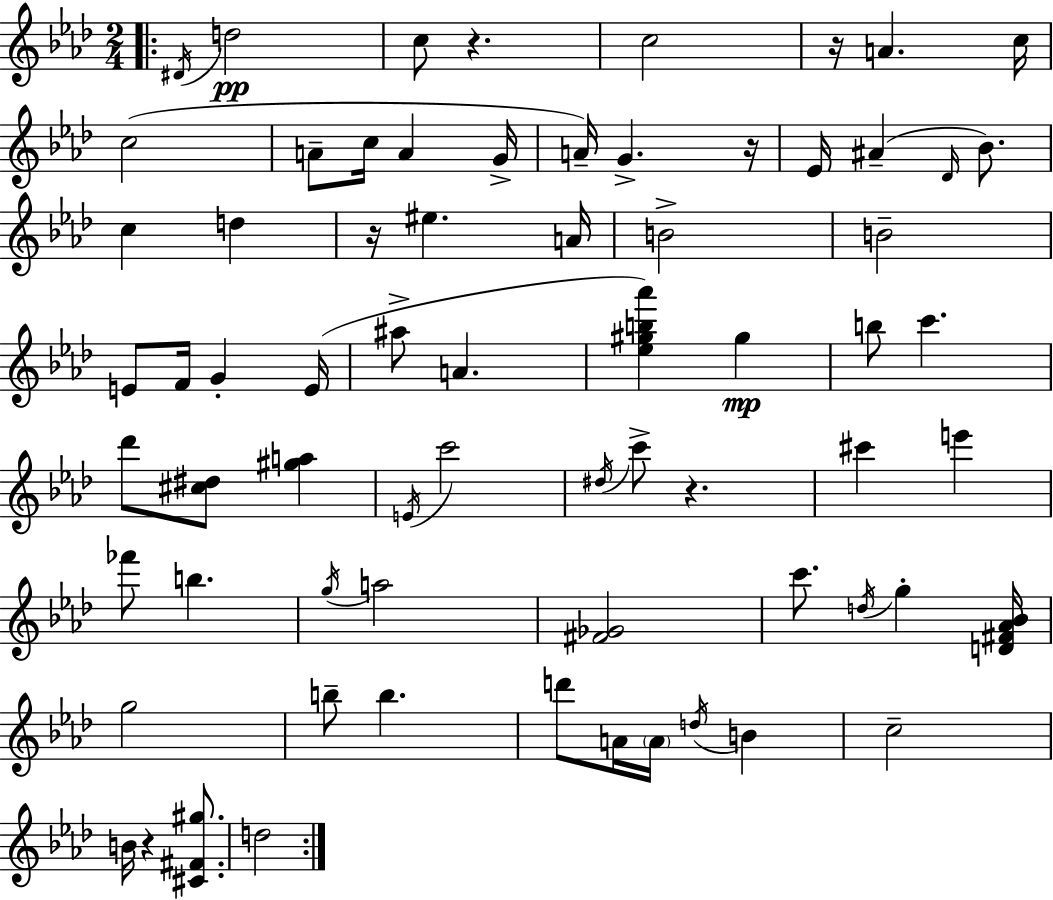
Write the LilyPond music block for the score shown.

{
  \clef treble
  \numericTimeSignature
  \time 2/4
  \key aes \major
  \repeat volta 2 { \bar ".|:" \acciaccatura { dis'16 }\pp d''2 | c''8 r4. | c''2 | r16 a'4. c''16 | \break c''2( | a'8-- c''16 a'4 g'16-> | a'16--) g'4.-> r16 | ees'16 ais'4--( \grace { des'16 } bes'8.) | \break c''4 d''4 | r16 eis''4. a'16 | b'2-> | b'2-- | \break e'8 f'16 g'4-. e'16( | ais''8-> a'4. | <ees'' gis'' b'' aes'''>4) gis''4\mp | b''8 c'''4. | \break des'''8 <cis'' dis''>8 <gis'' a''>4 | \acciaccatura { e'16 } c'''2 | \acciaccatura { dis''16 } c'''8-> r4. | cis'''4 e'''4 | \break fes'''8 b''4. | \acciaccatura { g''16 } a''2 | <fis' ges'>2 | c'''8. \acciaccatura { d''16 } g''4-. <d' fis' aes' bes'>16 | \break g''2 | b''8-- b''4. | d'''8 a'16 \parenthesize a'16 \acciaccatura { d''16 } b'4 | c''2-- | \break b'16 r4 <cis' fis' gis''>8. | d''2 | }
}